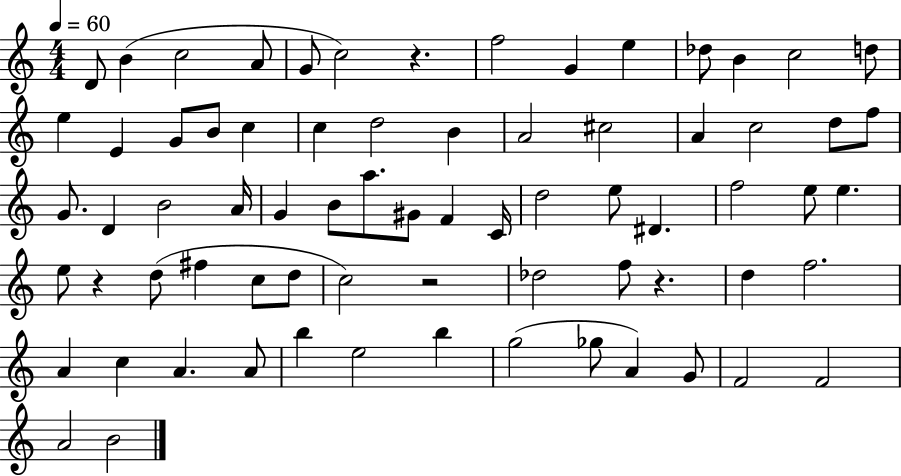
D4/e B4/q C5/h A4/e G4/e C5/h R/q. F5/h G4/q E5/q Db5/e B4/q C5/h D5/e E5/q E4/q G4/e B4/e C5/q C5/q D5/h B4/q A4/h C#5/h A4/q C5/h D5/e F5/e G4/e. D4/q B4/h A4/s G4/q B4/e A5/e. G#4/e F4/q C4/s D5/h E5/e D#4/q. F5/h E5/e E5/q. E5/e R/q D5/e F#5/q C5/e D5/e C5/h R/h Db5/h F5/e R/q. D5/q F5/h. A4/q C5/q A4/q. A4/e B5/q E5/h B5/q G5/h Gb5/e A4/q G4/e F4/h F4/h A4/h B4/h